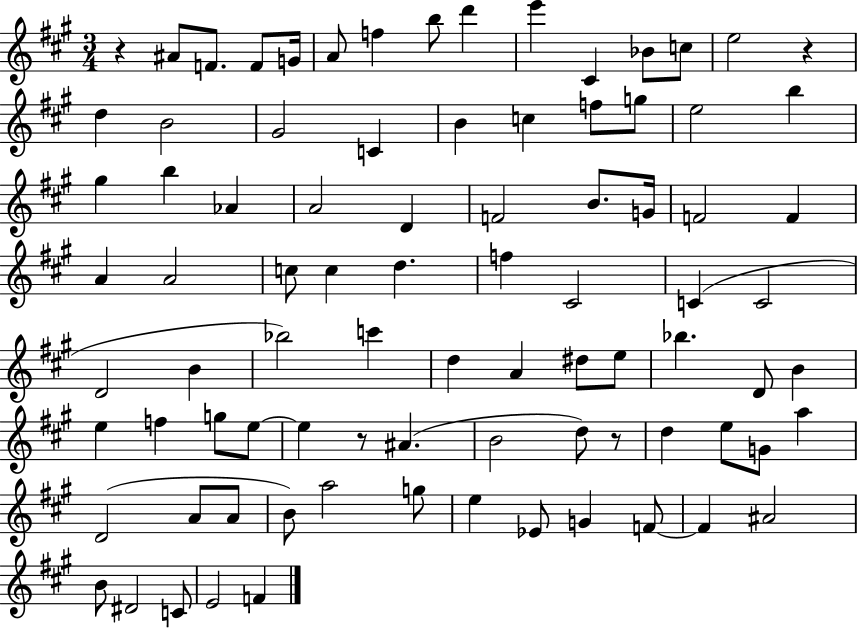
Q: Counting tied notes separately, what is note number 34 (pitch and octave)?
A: A4